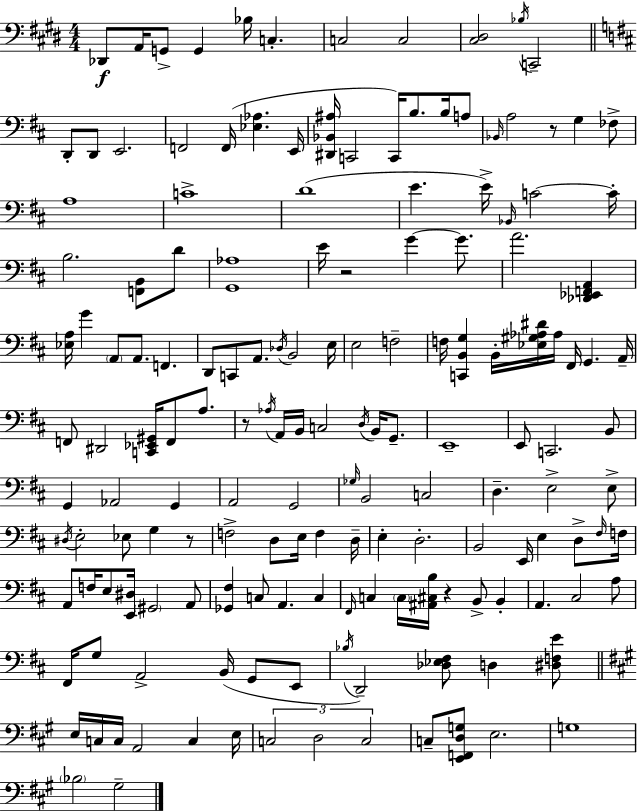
X:1
T:
M:4/4
L:1/8
K:E clef=bass
!f!_D,, A,,/2 !accent!=G,, =G,,2 _B,/2 .=C,3 | =C,4 =C,4 | [C,D,]4 {/_B,/2} !tenuto!=C,,4 ||
K:D clef=bass
.D,, D,, E,,6 | =F,,4 (=F,,/2 [_E,_A,]3 =E,,/2 | [^D,,_B,,^A,]/2 =C,,4 =C,,/2) =B,3/2 =B,/2 =A, | {_B,,/2} A,4 z G,2 !accent!_F, |
A,8 | !accent!=C8 | (D8 | E3 !accent!E/2) {_B,,/2} =C4- .=C/2 |
B,6 [=F,,B,,] D | [G,,_A,]8 | E/2 z4 G2- G3/2 | A6 [_D,,_E,,=F,,A,,]2 |
[_E,A,]/2 G2 A,, A,,3/2 =F,,3 | D,, =C,, A,,3/2 {/_D,/2} B,,4 E,/2 | E,4 !tenuto!=F,4 | =F,/2 [=C,,B,,G,]2 .B,,/2 [_E,^G,_A,^D]/2 _A,/2 ^F,,/2 =G,,3 !tenuto!=A,,/2 |
=F,, ^D,,4 [=C,,_E,,^G,,]/2 =F,, A,3/2 | z {/_A,/2} =A,,/2 B,,/2 =C,4 {/D,/2} B,,/2 !tenuto!G,,3/2 | !tenuto!E,,8 | E,, =C,,6 B,, |
G,,2 _A,,4 G,,2 | A,,4 G,,4 | {_G,/2} B,,4 =C,4 | !tenuto!D,3 !accent!E,4 !accent!E, |
{/^D,/2} .E,4 _E, G,2 z | !accent!=F,4 D, E,/2 =F,2 !tenuto!D,/2 | .E,2 .D,6 | B,,4 E,,/2 E,2 !accent!D, {F,/2} =F,/2 |
A,, =F,/2 E, [E,,^D,]/2 ^G,,4 A,, | [_G,,F,]2 =C, A,,3 =C,2 | {F,,/2} =C,2 =C,/2 [^A,,^C,B,]/2 z2 !accent!B,, .B,,2 | A,,3 C,4 A, |
F,,/2 G, !accent!A,,4 (B,,/2 G,, E,, | {/_B,/2} !tenuto!D,,4) [_D,_E,F,] =D,2 [^D,=F,=E] ||
K:A clef=bass
E,/2 =C,/2 =C,/2 A,,4 =C,2 E,/2 | (3=C,4 D,4 =C,4 | !tenuto!=C, [E,,=F,,D,=G,] E,6 | =G,8 |
_B,4 !tenuto!G,4 |]